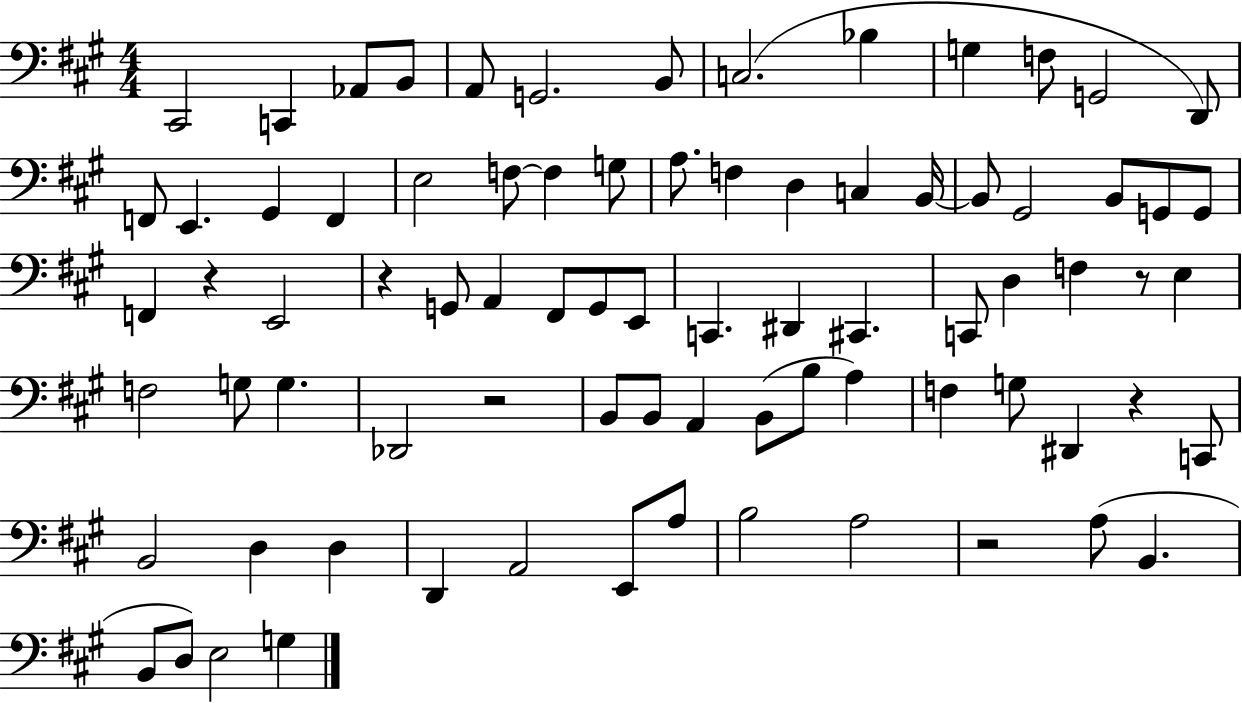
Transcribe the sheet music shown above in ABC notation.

X:1
T:
M:4/4
L:1/8
K:A clef=bass
C,,4 =C,,2 _A,, B,, | A,, =G,,6 B,, | (=C,6 _B,2 | =G,2 =F, =G,,4 D,,) |
=F,, E,,3 G,,2 =F,,2 | E,4 =F,- =F,2 =G, | A,3/2 =F,2 D,2 =C,2 B,,/2- | B,, G,,4 B,, =G,, =G,, |
=F,,2 z2 E,,4 | z2 =G,, A,,2 F,, =G,, E,, | =C,,3 ^D,,2 ^C,,3 | =C,, D,2 =F,2 z E,2 |
=F,4 =G, =G,3 | _D,,4 z4 | B,, B,, A,,2 (B,, B, A,2) | =F,2 =G, ^D,,2 z2 =C,, |
B,,4 D,2 D,2 | D,,2 A,,4 E,, A, | B,4 A,4 | z4 (A, B,,3 |
B,, D,) E,4 =G,2 |]